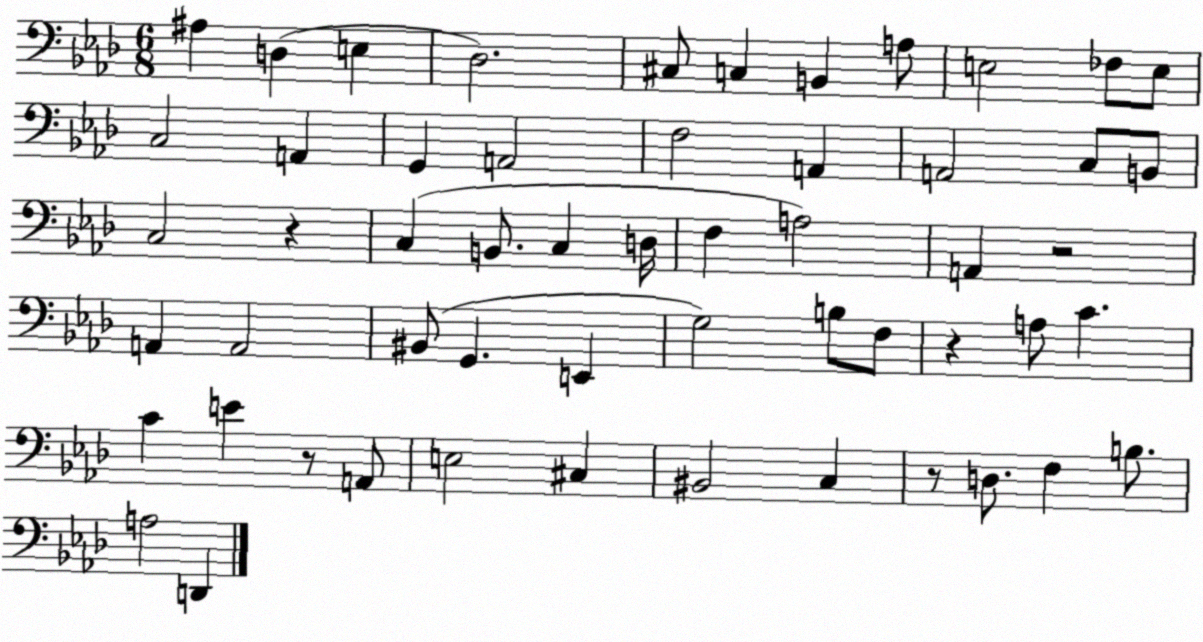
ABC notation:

X:1
T:
M:6/8
L:1/8
K:Ab clef=bass
^A,2 (=D,2 =E,2 | D,6) | ^C, =C,2 =B,,2 =A, | =E,4 _F, =E, |
C,4 =A,,2 | G,,2 =A,,4 | F,4 =A,,2 | =A,,4 C, =B,, |
C,4 z2 | (C,2 =B,,3/2 C,2 =D,/2 | F,2 =A,4) | =A,,2 z4 |
=A,,2 =A,,4 | (^B,, G,,3 =E,,2 | G,4) =B, F, | z2 =A, C3 |
C2 =E2 z =A,, | =E,4 ^C,2 | ^B,,4 C,2 | z =D,3/2 F,2 =B,3/2 |
=A,4 =D,,2 |]